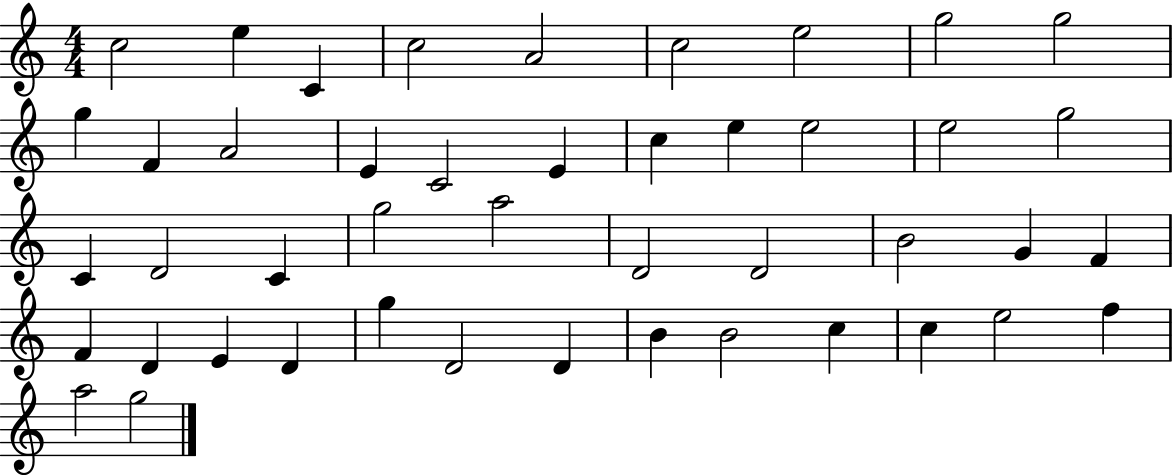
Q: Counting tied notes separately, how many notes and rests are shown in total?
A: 45